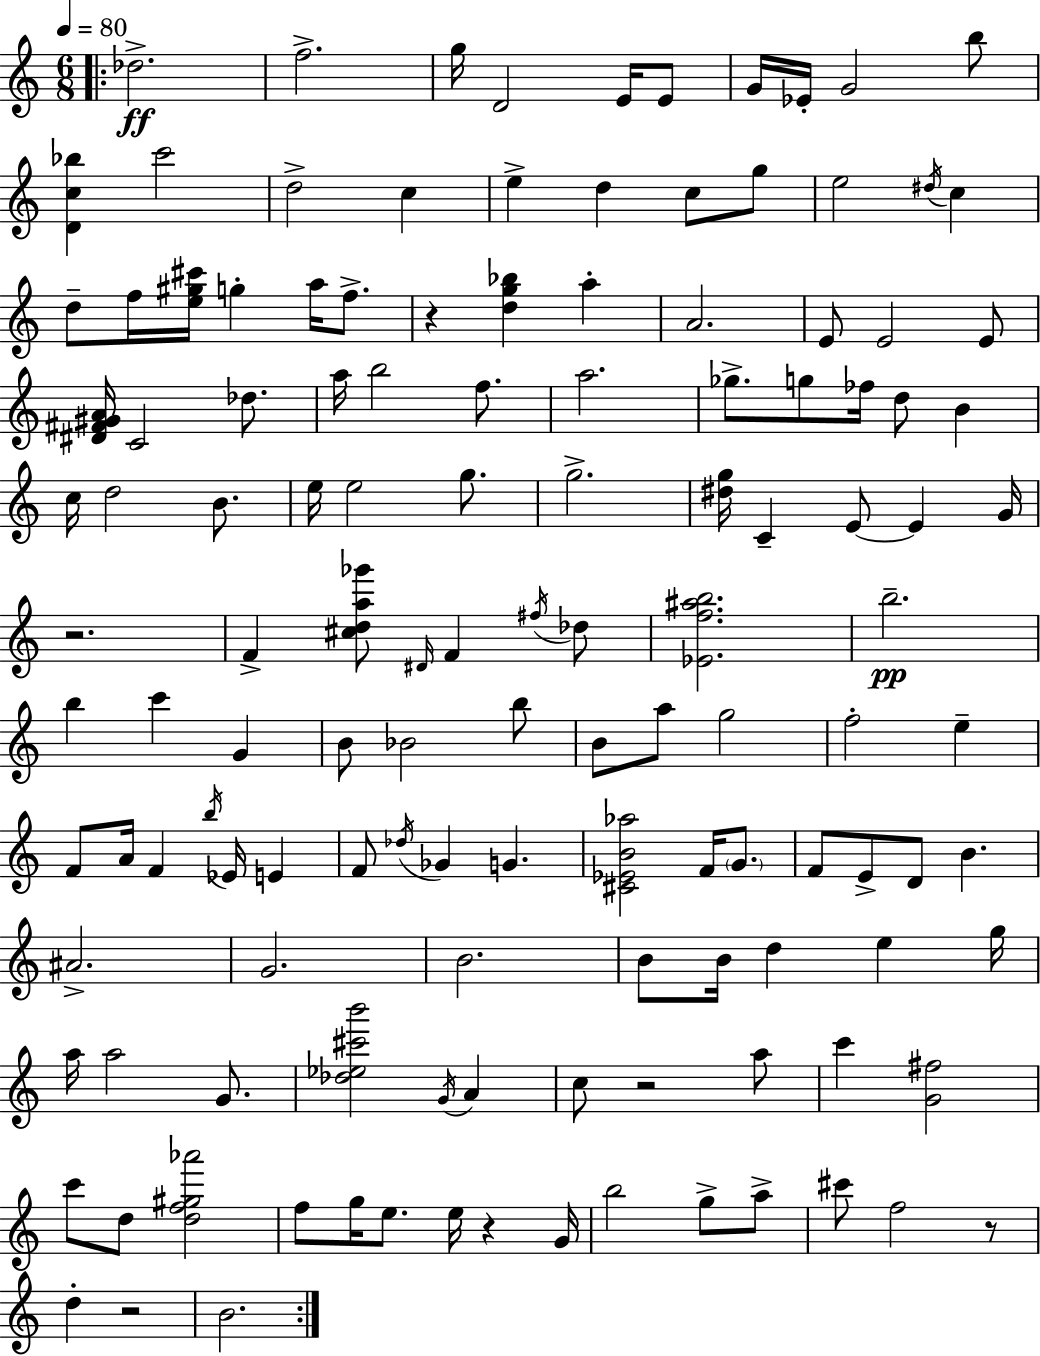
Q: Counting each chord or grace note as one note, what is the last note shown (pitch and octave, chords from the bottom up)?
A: B4